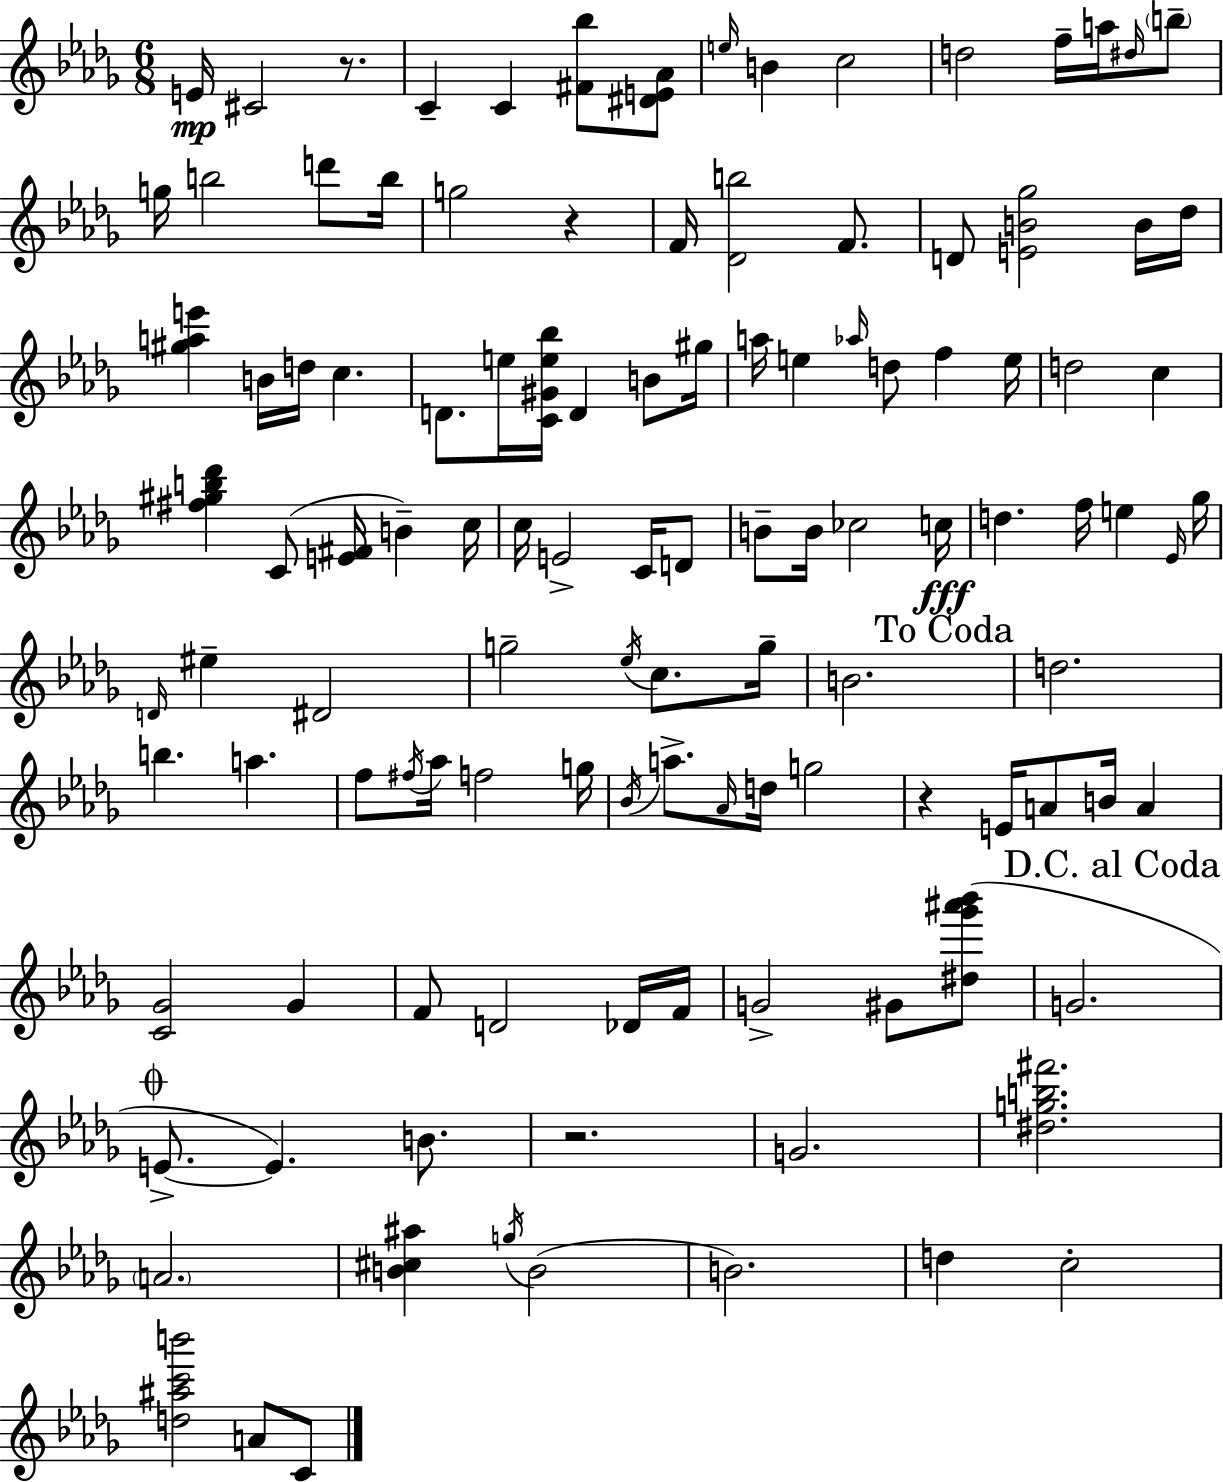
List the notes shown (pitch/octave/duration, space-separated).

E4/s C#4/h R/e. C4/q C4/q [F#4,Bb5]/e [D#4,E4,Ab4]/e {E5/s} B4/q C5/h D5/h F5/s A5/s {D#5/s} B5/e G5/s B5/h D6/e B5/s G5/h R/q F4/s [Db4,B5]/h F4/e. D4/e [E4,B4,Gb5]/h B4/s Db5/s [G#5,A5,E6]/q B4/s D5/s C5/q. D4/e. E5/s [C4,G#4,E5,Bb5]/s D4/q B4/e G#5/s A5/s E5/q {Ab5/s} D5/e F5/q E5/s D5/h C5/q [F#5,G#5,B5,Db6]/q C4/e [E4,F#4]/s B4/q C5/s C5/s E4/h C4/s D4/e B4/e B4/s Cb5/h C5/s D5/q. F5/s E5/q {Eb4/s} Gb5/s {D4/s} E#5/q D#4/h G5/h {Eb5/s} C5/e. G5/s B4/h. D5/h. B5/q. A5/q. F5/e {F#5/s} Ab5/s F5/h G5/s {Bb4/s} A5/e. {Ab4/s} D5/s G5/h R/q E4/s A4/e B4/s A4/q [C4,Gb4]/h Gb4/q F4/e D4/h Db4/s F4/s G4/h G#4/e [D#5,Gb6,A#6,Bb6]/e G4/h. E4/e. E4/q. B4/e. R/h. G4/h. [D#5,G5,B5,F#6]/h. A4/h. [B4,C#5,A#5]/q {G5/s} B4/h B4/h. D5/q C5/h [D5,A#5,C6,B6]/h A4/e C4/e